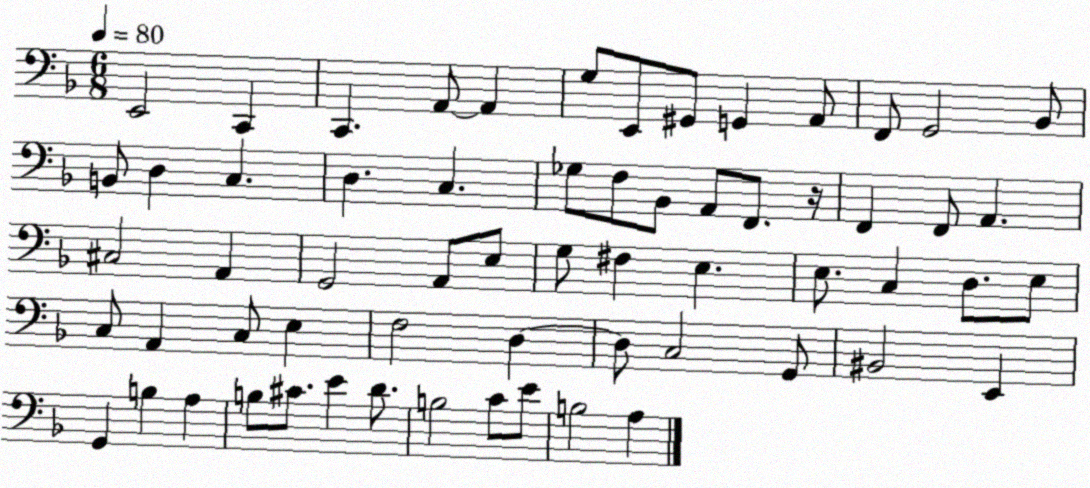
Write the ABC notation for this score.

X:1
T:
M:6/8
L:1/8
Q:1/4=80
K:F clef=bass
E,,4 C,,2 | C,,3 A,,- A,,2 | G, E,, ^G,, =G,,2 A,, | F,, G,,4 B,, |
=B,, D,2 C,3 | D,3 C,3 | _G, F, B,, A,, F,,3/2 z/2 | F,,2 F,, A,,3 |
^C,4 A,,2 | G,,4 A,, E, | G, ^F,2 E,3 | E,3/2 C,2 D,3/2 E, |
C, A,,2 C, E,2 | F,4 D,2- | D, C,4 G,, | ^B,,4 E,,2 |
G,,2 =B,2 A,2 | =B, ^C3/2 E2 D3/2 | =B,4 C E | =B,4 A,2 |]